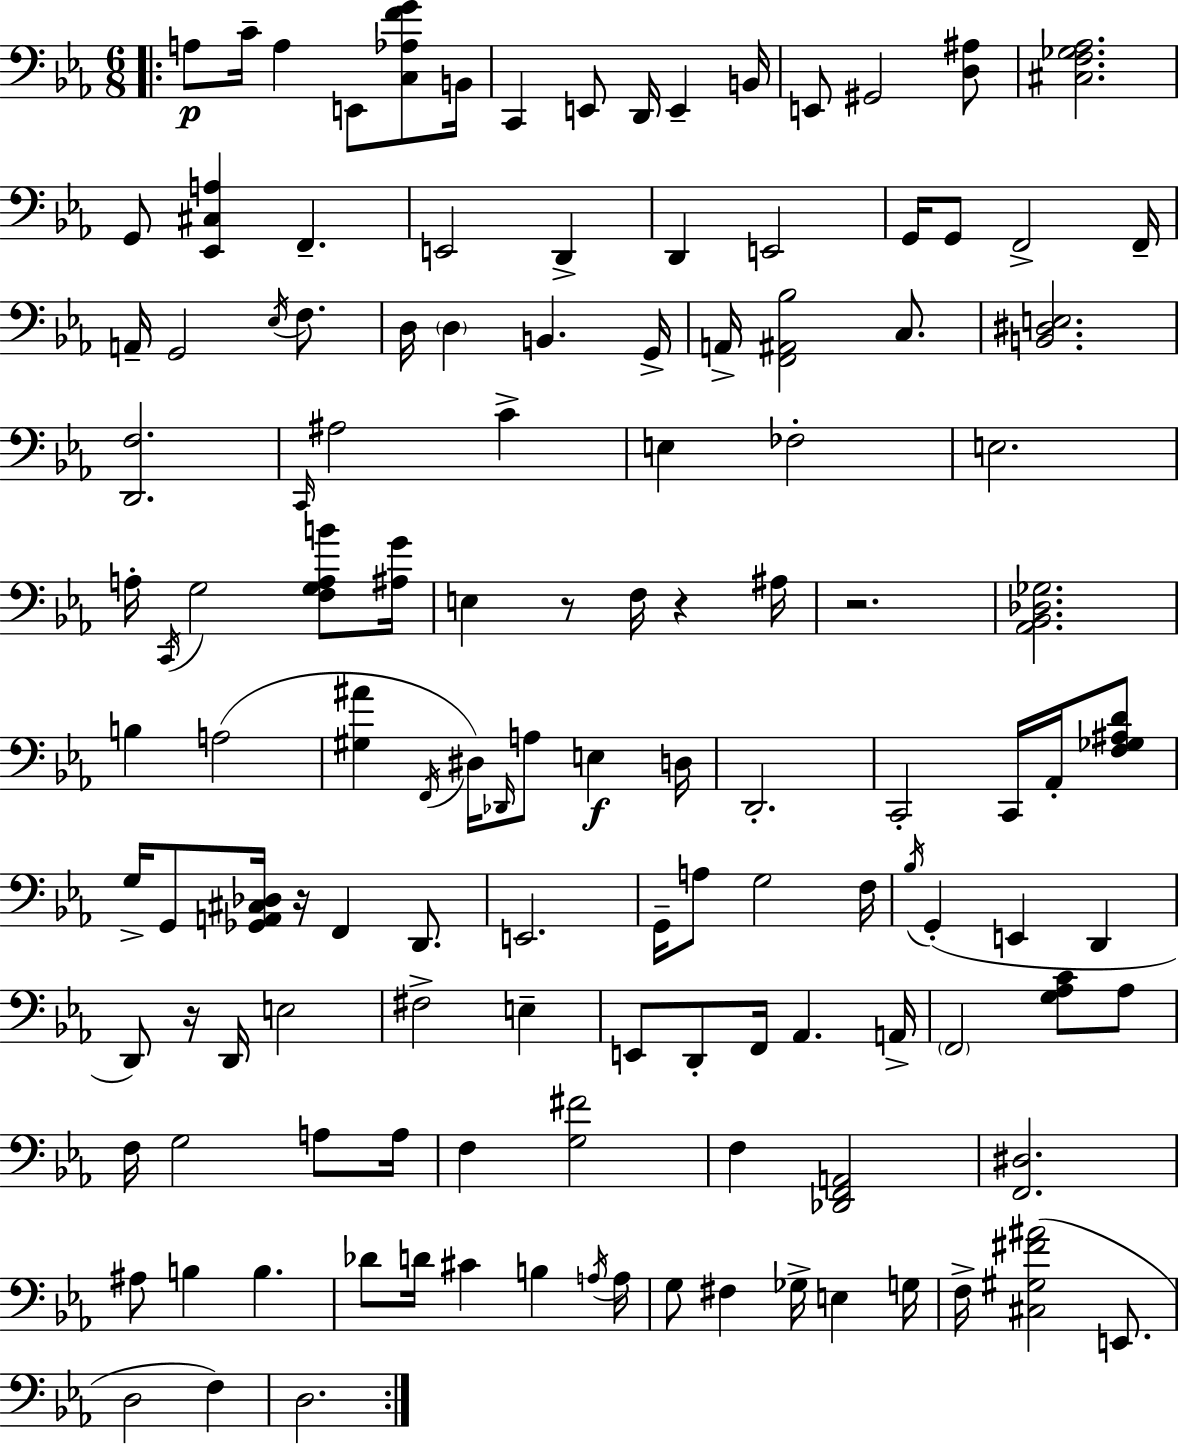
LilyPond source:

{
  \clef bass
  \numericTimeSignature
  \time 6/8
  \key c \minor
  \repeat volta 2 { \bar ".|:" a8\p c'16-- a4 e,8 <c aes f' g'>8 b,16 | c,4 e,8 d,16 e,4-- b,16 | e,8 gis,2 <d ais>8 | <cis f ges aes>2. | \break g,8 <ees, cis a>4 f,4.-- | e,2 d,4-> | d,4 e,2 | g,16 g,8 f,2-> f,16-- | \break a,16-- g,2 \acciaccatura { ees16 } f8. | d16 \parenthesize d4 b,4. g,16-> | a,16-> <f, ais, bes>2 c8. | <b, dis e>2. | \break <d, f>2. | \grace { c,16 } ais2 c'4-> | e4 fes2-. | e2. | \break a16-. \acciaccatura { c,16 } g2 <f g a b'>8 <ais g'>16 | e4 r8 f16 r4 ais16 | r2. | <aes, bes, des ges>2. | \break b4 a2( | <gis ais'>4 \acciaccatura { f,16 }) dis16 \grace { des,16 } a8 e4\f d16 | d,2.-. | c,2-. c,16 aes,16-. <f ges ais d'>8 | \break g16-> g,8 <ges, a, cis des>16 r16 f,4 d,8. | e,2. | g,16-- a8 g2 f16 | \acciaccatura { bes16 } g,4-.( e,4 d,4 | \break d,8) r16 d,16 e2 | fis2-> e4-- | e,8 d,8-. f,16 aes,4. a,16-> | \parenthesize f,2 <g aes c'>8 aes8 | \break f16 g2 a8 a16 | f4 <g fis'>2 | f4 <des, f, a,>2 | <f, dis>2. | \break ais8 b4 b4. | des'8 d'16 cis'4 b4 \acciaccatura { a16 } a16 | g8 fis4 ges16-> e4 g16 | f16-> <cis gis fis' ais'>2( e,8. | \break d2 f4) | d2. | }
}